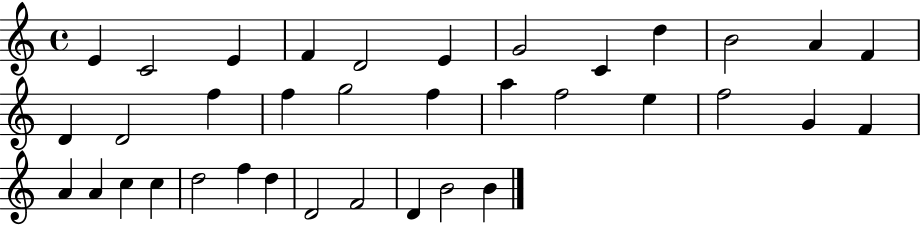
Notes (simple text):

E4/q C4/h E4/q F4/q D4/h E4/q G4/h C4/q D5/q B4/h A4/q F4/q D4/q D4/h F5/q F5/q G5/h F5/q A5/q F5/h E5/q F5/h G4/q F4/q A4/q A4/q C5/q C5/q D5/h F5/q D5/q D4/h F4/h D4/q B4/h B4/q